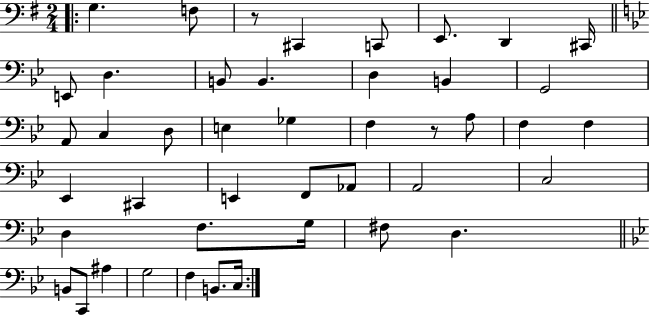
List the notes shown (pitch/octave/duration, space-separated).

G3/q. F3/e R/e C#2/q C2/e E2/e. D2/q C#2/s E2/e D3/q. B2/e B2/q. D3/q B2/q G2/h A2/e C3/q D3/e E3/q Gb3/q F3/q R/e A3/e F3/q F3/q Eb2/q C#2/q E2/q F2/e Ab2/e A2/h C3/h D3/q F3/e. G3/s F#3/e D3/q. B2/e C2/e A#3/q G3/h F3/q B2/e. C3/s